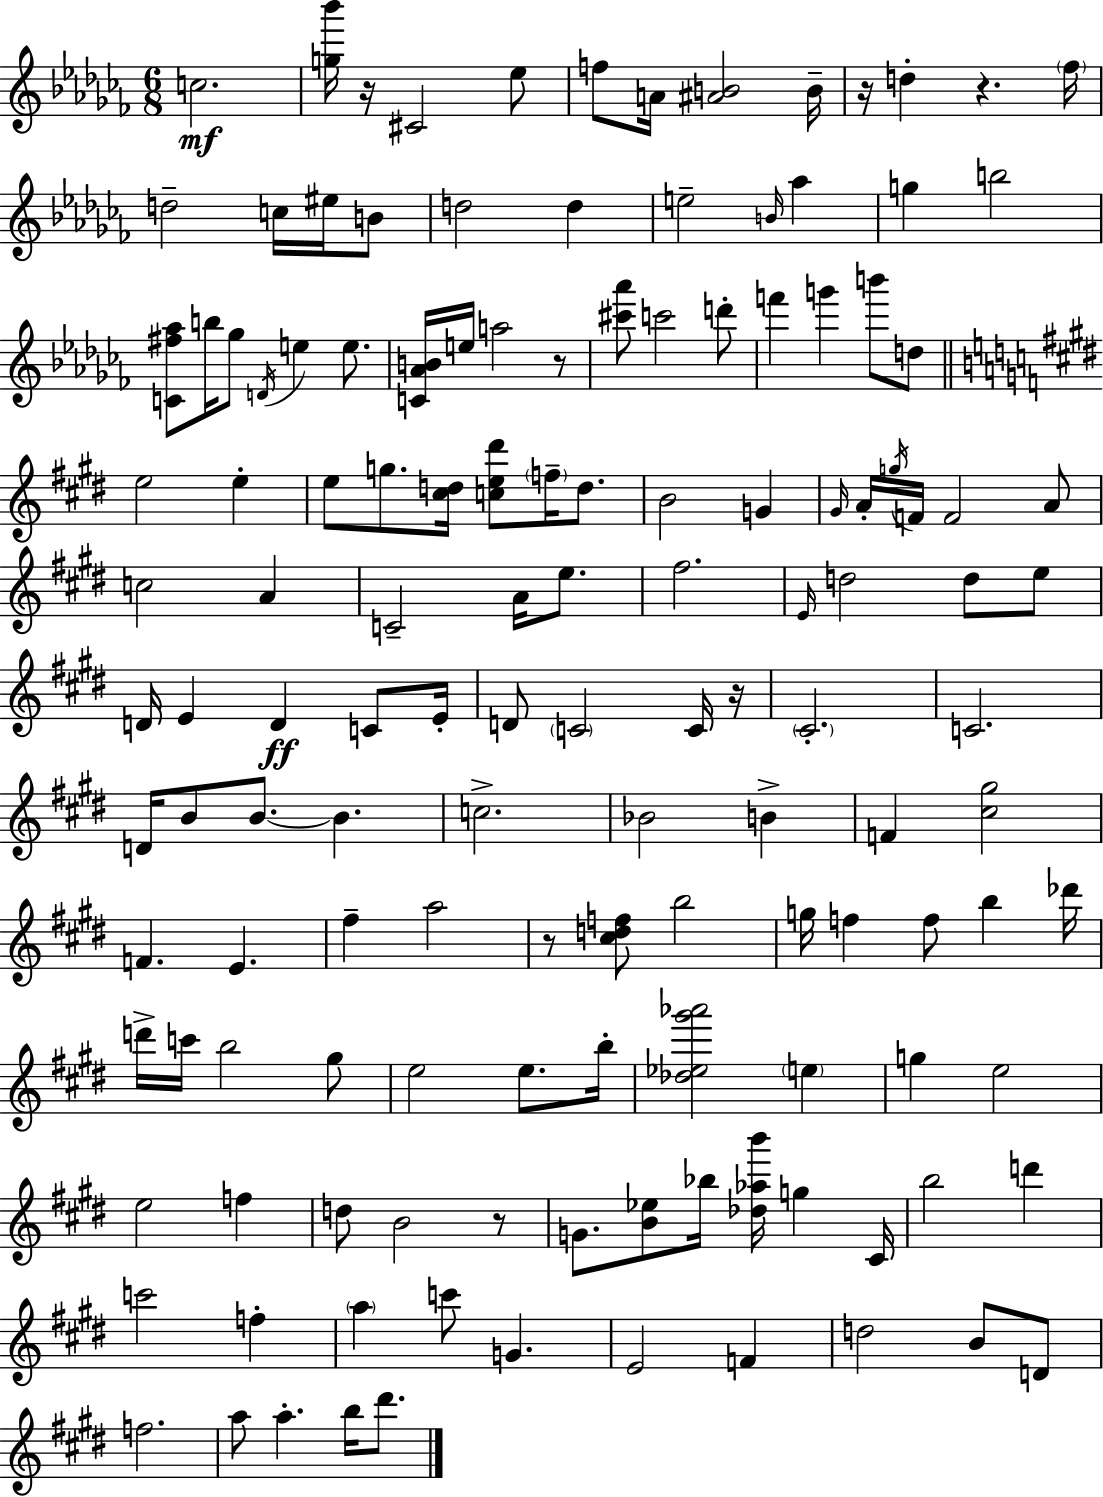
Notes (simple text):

C5/h. [G5,Bb6]/s R/s C#4/h Eb5/e F5/e A4/s [A#4,B4]/h B4/s R/s D5/q R/q. Fb5/s D5/h C5/s E#5/s B4/e D5/h D5/q E5/h {B4/s} Ab5/q G5/q B5/h [C4,F#5,Ab5]/e B5/s Gb5/e {D4/s} E5/q E5/e. [C4,Ab4,B4]/s E5/s A5/h R/e [C#6,Ab6]/e C6/h D6/e F6/q G6/q B6/e D5/e E5/h E5/q E5/e G5/e. [C#5,D5]/s [C5,E5,D#6]/e F5/s D5/e. B4/h G4/q {G#4/s} A4/s {G5/s} F4/s F4/h A4/e C5/h A4/q C4/h A4/s E5/e. F#5/h. {E4/s} D5/h D5/e E5/e D4/s E4/q D4/q C4/e E4/s D4/e C4/h C4/s R/s C#4/h. C4/h. D4/s B4/e B4/e. B4/q. C5/h. Bb4/h B4/q F4/q [C#5,G#5]/h F4/q. E4/q. F#5/q A5/h R/e [C#5,D5,F5]/e B5/h G5/s F5/q F5/e B5/q Db6/s D6/s C6/s B5/h G#5/e E5/h E5/e. B5/s [Db5,Eb5,G#6,Ab6]/h E5/q G5/q E5/h E5/h F5/q D5/e B4/h R/e G4/e. [B4,Eb5]/e Bb5/s [Db5,Ab5,B6]/s G5/q C#4/s B5/h D6/q C6/h F5/q A5/q C6/e G4/q. E4/h F4/q D5/h B4/e D4/e F5/h. A5/e A5/q. B5/s D#6/e.